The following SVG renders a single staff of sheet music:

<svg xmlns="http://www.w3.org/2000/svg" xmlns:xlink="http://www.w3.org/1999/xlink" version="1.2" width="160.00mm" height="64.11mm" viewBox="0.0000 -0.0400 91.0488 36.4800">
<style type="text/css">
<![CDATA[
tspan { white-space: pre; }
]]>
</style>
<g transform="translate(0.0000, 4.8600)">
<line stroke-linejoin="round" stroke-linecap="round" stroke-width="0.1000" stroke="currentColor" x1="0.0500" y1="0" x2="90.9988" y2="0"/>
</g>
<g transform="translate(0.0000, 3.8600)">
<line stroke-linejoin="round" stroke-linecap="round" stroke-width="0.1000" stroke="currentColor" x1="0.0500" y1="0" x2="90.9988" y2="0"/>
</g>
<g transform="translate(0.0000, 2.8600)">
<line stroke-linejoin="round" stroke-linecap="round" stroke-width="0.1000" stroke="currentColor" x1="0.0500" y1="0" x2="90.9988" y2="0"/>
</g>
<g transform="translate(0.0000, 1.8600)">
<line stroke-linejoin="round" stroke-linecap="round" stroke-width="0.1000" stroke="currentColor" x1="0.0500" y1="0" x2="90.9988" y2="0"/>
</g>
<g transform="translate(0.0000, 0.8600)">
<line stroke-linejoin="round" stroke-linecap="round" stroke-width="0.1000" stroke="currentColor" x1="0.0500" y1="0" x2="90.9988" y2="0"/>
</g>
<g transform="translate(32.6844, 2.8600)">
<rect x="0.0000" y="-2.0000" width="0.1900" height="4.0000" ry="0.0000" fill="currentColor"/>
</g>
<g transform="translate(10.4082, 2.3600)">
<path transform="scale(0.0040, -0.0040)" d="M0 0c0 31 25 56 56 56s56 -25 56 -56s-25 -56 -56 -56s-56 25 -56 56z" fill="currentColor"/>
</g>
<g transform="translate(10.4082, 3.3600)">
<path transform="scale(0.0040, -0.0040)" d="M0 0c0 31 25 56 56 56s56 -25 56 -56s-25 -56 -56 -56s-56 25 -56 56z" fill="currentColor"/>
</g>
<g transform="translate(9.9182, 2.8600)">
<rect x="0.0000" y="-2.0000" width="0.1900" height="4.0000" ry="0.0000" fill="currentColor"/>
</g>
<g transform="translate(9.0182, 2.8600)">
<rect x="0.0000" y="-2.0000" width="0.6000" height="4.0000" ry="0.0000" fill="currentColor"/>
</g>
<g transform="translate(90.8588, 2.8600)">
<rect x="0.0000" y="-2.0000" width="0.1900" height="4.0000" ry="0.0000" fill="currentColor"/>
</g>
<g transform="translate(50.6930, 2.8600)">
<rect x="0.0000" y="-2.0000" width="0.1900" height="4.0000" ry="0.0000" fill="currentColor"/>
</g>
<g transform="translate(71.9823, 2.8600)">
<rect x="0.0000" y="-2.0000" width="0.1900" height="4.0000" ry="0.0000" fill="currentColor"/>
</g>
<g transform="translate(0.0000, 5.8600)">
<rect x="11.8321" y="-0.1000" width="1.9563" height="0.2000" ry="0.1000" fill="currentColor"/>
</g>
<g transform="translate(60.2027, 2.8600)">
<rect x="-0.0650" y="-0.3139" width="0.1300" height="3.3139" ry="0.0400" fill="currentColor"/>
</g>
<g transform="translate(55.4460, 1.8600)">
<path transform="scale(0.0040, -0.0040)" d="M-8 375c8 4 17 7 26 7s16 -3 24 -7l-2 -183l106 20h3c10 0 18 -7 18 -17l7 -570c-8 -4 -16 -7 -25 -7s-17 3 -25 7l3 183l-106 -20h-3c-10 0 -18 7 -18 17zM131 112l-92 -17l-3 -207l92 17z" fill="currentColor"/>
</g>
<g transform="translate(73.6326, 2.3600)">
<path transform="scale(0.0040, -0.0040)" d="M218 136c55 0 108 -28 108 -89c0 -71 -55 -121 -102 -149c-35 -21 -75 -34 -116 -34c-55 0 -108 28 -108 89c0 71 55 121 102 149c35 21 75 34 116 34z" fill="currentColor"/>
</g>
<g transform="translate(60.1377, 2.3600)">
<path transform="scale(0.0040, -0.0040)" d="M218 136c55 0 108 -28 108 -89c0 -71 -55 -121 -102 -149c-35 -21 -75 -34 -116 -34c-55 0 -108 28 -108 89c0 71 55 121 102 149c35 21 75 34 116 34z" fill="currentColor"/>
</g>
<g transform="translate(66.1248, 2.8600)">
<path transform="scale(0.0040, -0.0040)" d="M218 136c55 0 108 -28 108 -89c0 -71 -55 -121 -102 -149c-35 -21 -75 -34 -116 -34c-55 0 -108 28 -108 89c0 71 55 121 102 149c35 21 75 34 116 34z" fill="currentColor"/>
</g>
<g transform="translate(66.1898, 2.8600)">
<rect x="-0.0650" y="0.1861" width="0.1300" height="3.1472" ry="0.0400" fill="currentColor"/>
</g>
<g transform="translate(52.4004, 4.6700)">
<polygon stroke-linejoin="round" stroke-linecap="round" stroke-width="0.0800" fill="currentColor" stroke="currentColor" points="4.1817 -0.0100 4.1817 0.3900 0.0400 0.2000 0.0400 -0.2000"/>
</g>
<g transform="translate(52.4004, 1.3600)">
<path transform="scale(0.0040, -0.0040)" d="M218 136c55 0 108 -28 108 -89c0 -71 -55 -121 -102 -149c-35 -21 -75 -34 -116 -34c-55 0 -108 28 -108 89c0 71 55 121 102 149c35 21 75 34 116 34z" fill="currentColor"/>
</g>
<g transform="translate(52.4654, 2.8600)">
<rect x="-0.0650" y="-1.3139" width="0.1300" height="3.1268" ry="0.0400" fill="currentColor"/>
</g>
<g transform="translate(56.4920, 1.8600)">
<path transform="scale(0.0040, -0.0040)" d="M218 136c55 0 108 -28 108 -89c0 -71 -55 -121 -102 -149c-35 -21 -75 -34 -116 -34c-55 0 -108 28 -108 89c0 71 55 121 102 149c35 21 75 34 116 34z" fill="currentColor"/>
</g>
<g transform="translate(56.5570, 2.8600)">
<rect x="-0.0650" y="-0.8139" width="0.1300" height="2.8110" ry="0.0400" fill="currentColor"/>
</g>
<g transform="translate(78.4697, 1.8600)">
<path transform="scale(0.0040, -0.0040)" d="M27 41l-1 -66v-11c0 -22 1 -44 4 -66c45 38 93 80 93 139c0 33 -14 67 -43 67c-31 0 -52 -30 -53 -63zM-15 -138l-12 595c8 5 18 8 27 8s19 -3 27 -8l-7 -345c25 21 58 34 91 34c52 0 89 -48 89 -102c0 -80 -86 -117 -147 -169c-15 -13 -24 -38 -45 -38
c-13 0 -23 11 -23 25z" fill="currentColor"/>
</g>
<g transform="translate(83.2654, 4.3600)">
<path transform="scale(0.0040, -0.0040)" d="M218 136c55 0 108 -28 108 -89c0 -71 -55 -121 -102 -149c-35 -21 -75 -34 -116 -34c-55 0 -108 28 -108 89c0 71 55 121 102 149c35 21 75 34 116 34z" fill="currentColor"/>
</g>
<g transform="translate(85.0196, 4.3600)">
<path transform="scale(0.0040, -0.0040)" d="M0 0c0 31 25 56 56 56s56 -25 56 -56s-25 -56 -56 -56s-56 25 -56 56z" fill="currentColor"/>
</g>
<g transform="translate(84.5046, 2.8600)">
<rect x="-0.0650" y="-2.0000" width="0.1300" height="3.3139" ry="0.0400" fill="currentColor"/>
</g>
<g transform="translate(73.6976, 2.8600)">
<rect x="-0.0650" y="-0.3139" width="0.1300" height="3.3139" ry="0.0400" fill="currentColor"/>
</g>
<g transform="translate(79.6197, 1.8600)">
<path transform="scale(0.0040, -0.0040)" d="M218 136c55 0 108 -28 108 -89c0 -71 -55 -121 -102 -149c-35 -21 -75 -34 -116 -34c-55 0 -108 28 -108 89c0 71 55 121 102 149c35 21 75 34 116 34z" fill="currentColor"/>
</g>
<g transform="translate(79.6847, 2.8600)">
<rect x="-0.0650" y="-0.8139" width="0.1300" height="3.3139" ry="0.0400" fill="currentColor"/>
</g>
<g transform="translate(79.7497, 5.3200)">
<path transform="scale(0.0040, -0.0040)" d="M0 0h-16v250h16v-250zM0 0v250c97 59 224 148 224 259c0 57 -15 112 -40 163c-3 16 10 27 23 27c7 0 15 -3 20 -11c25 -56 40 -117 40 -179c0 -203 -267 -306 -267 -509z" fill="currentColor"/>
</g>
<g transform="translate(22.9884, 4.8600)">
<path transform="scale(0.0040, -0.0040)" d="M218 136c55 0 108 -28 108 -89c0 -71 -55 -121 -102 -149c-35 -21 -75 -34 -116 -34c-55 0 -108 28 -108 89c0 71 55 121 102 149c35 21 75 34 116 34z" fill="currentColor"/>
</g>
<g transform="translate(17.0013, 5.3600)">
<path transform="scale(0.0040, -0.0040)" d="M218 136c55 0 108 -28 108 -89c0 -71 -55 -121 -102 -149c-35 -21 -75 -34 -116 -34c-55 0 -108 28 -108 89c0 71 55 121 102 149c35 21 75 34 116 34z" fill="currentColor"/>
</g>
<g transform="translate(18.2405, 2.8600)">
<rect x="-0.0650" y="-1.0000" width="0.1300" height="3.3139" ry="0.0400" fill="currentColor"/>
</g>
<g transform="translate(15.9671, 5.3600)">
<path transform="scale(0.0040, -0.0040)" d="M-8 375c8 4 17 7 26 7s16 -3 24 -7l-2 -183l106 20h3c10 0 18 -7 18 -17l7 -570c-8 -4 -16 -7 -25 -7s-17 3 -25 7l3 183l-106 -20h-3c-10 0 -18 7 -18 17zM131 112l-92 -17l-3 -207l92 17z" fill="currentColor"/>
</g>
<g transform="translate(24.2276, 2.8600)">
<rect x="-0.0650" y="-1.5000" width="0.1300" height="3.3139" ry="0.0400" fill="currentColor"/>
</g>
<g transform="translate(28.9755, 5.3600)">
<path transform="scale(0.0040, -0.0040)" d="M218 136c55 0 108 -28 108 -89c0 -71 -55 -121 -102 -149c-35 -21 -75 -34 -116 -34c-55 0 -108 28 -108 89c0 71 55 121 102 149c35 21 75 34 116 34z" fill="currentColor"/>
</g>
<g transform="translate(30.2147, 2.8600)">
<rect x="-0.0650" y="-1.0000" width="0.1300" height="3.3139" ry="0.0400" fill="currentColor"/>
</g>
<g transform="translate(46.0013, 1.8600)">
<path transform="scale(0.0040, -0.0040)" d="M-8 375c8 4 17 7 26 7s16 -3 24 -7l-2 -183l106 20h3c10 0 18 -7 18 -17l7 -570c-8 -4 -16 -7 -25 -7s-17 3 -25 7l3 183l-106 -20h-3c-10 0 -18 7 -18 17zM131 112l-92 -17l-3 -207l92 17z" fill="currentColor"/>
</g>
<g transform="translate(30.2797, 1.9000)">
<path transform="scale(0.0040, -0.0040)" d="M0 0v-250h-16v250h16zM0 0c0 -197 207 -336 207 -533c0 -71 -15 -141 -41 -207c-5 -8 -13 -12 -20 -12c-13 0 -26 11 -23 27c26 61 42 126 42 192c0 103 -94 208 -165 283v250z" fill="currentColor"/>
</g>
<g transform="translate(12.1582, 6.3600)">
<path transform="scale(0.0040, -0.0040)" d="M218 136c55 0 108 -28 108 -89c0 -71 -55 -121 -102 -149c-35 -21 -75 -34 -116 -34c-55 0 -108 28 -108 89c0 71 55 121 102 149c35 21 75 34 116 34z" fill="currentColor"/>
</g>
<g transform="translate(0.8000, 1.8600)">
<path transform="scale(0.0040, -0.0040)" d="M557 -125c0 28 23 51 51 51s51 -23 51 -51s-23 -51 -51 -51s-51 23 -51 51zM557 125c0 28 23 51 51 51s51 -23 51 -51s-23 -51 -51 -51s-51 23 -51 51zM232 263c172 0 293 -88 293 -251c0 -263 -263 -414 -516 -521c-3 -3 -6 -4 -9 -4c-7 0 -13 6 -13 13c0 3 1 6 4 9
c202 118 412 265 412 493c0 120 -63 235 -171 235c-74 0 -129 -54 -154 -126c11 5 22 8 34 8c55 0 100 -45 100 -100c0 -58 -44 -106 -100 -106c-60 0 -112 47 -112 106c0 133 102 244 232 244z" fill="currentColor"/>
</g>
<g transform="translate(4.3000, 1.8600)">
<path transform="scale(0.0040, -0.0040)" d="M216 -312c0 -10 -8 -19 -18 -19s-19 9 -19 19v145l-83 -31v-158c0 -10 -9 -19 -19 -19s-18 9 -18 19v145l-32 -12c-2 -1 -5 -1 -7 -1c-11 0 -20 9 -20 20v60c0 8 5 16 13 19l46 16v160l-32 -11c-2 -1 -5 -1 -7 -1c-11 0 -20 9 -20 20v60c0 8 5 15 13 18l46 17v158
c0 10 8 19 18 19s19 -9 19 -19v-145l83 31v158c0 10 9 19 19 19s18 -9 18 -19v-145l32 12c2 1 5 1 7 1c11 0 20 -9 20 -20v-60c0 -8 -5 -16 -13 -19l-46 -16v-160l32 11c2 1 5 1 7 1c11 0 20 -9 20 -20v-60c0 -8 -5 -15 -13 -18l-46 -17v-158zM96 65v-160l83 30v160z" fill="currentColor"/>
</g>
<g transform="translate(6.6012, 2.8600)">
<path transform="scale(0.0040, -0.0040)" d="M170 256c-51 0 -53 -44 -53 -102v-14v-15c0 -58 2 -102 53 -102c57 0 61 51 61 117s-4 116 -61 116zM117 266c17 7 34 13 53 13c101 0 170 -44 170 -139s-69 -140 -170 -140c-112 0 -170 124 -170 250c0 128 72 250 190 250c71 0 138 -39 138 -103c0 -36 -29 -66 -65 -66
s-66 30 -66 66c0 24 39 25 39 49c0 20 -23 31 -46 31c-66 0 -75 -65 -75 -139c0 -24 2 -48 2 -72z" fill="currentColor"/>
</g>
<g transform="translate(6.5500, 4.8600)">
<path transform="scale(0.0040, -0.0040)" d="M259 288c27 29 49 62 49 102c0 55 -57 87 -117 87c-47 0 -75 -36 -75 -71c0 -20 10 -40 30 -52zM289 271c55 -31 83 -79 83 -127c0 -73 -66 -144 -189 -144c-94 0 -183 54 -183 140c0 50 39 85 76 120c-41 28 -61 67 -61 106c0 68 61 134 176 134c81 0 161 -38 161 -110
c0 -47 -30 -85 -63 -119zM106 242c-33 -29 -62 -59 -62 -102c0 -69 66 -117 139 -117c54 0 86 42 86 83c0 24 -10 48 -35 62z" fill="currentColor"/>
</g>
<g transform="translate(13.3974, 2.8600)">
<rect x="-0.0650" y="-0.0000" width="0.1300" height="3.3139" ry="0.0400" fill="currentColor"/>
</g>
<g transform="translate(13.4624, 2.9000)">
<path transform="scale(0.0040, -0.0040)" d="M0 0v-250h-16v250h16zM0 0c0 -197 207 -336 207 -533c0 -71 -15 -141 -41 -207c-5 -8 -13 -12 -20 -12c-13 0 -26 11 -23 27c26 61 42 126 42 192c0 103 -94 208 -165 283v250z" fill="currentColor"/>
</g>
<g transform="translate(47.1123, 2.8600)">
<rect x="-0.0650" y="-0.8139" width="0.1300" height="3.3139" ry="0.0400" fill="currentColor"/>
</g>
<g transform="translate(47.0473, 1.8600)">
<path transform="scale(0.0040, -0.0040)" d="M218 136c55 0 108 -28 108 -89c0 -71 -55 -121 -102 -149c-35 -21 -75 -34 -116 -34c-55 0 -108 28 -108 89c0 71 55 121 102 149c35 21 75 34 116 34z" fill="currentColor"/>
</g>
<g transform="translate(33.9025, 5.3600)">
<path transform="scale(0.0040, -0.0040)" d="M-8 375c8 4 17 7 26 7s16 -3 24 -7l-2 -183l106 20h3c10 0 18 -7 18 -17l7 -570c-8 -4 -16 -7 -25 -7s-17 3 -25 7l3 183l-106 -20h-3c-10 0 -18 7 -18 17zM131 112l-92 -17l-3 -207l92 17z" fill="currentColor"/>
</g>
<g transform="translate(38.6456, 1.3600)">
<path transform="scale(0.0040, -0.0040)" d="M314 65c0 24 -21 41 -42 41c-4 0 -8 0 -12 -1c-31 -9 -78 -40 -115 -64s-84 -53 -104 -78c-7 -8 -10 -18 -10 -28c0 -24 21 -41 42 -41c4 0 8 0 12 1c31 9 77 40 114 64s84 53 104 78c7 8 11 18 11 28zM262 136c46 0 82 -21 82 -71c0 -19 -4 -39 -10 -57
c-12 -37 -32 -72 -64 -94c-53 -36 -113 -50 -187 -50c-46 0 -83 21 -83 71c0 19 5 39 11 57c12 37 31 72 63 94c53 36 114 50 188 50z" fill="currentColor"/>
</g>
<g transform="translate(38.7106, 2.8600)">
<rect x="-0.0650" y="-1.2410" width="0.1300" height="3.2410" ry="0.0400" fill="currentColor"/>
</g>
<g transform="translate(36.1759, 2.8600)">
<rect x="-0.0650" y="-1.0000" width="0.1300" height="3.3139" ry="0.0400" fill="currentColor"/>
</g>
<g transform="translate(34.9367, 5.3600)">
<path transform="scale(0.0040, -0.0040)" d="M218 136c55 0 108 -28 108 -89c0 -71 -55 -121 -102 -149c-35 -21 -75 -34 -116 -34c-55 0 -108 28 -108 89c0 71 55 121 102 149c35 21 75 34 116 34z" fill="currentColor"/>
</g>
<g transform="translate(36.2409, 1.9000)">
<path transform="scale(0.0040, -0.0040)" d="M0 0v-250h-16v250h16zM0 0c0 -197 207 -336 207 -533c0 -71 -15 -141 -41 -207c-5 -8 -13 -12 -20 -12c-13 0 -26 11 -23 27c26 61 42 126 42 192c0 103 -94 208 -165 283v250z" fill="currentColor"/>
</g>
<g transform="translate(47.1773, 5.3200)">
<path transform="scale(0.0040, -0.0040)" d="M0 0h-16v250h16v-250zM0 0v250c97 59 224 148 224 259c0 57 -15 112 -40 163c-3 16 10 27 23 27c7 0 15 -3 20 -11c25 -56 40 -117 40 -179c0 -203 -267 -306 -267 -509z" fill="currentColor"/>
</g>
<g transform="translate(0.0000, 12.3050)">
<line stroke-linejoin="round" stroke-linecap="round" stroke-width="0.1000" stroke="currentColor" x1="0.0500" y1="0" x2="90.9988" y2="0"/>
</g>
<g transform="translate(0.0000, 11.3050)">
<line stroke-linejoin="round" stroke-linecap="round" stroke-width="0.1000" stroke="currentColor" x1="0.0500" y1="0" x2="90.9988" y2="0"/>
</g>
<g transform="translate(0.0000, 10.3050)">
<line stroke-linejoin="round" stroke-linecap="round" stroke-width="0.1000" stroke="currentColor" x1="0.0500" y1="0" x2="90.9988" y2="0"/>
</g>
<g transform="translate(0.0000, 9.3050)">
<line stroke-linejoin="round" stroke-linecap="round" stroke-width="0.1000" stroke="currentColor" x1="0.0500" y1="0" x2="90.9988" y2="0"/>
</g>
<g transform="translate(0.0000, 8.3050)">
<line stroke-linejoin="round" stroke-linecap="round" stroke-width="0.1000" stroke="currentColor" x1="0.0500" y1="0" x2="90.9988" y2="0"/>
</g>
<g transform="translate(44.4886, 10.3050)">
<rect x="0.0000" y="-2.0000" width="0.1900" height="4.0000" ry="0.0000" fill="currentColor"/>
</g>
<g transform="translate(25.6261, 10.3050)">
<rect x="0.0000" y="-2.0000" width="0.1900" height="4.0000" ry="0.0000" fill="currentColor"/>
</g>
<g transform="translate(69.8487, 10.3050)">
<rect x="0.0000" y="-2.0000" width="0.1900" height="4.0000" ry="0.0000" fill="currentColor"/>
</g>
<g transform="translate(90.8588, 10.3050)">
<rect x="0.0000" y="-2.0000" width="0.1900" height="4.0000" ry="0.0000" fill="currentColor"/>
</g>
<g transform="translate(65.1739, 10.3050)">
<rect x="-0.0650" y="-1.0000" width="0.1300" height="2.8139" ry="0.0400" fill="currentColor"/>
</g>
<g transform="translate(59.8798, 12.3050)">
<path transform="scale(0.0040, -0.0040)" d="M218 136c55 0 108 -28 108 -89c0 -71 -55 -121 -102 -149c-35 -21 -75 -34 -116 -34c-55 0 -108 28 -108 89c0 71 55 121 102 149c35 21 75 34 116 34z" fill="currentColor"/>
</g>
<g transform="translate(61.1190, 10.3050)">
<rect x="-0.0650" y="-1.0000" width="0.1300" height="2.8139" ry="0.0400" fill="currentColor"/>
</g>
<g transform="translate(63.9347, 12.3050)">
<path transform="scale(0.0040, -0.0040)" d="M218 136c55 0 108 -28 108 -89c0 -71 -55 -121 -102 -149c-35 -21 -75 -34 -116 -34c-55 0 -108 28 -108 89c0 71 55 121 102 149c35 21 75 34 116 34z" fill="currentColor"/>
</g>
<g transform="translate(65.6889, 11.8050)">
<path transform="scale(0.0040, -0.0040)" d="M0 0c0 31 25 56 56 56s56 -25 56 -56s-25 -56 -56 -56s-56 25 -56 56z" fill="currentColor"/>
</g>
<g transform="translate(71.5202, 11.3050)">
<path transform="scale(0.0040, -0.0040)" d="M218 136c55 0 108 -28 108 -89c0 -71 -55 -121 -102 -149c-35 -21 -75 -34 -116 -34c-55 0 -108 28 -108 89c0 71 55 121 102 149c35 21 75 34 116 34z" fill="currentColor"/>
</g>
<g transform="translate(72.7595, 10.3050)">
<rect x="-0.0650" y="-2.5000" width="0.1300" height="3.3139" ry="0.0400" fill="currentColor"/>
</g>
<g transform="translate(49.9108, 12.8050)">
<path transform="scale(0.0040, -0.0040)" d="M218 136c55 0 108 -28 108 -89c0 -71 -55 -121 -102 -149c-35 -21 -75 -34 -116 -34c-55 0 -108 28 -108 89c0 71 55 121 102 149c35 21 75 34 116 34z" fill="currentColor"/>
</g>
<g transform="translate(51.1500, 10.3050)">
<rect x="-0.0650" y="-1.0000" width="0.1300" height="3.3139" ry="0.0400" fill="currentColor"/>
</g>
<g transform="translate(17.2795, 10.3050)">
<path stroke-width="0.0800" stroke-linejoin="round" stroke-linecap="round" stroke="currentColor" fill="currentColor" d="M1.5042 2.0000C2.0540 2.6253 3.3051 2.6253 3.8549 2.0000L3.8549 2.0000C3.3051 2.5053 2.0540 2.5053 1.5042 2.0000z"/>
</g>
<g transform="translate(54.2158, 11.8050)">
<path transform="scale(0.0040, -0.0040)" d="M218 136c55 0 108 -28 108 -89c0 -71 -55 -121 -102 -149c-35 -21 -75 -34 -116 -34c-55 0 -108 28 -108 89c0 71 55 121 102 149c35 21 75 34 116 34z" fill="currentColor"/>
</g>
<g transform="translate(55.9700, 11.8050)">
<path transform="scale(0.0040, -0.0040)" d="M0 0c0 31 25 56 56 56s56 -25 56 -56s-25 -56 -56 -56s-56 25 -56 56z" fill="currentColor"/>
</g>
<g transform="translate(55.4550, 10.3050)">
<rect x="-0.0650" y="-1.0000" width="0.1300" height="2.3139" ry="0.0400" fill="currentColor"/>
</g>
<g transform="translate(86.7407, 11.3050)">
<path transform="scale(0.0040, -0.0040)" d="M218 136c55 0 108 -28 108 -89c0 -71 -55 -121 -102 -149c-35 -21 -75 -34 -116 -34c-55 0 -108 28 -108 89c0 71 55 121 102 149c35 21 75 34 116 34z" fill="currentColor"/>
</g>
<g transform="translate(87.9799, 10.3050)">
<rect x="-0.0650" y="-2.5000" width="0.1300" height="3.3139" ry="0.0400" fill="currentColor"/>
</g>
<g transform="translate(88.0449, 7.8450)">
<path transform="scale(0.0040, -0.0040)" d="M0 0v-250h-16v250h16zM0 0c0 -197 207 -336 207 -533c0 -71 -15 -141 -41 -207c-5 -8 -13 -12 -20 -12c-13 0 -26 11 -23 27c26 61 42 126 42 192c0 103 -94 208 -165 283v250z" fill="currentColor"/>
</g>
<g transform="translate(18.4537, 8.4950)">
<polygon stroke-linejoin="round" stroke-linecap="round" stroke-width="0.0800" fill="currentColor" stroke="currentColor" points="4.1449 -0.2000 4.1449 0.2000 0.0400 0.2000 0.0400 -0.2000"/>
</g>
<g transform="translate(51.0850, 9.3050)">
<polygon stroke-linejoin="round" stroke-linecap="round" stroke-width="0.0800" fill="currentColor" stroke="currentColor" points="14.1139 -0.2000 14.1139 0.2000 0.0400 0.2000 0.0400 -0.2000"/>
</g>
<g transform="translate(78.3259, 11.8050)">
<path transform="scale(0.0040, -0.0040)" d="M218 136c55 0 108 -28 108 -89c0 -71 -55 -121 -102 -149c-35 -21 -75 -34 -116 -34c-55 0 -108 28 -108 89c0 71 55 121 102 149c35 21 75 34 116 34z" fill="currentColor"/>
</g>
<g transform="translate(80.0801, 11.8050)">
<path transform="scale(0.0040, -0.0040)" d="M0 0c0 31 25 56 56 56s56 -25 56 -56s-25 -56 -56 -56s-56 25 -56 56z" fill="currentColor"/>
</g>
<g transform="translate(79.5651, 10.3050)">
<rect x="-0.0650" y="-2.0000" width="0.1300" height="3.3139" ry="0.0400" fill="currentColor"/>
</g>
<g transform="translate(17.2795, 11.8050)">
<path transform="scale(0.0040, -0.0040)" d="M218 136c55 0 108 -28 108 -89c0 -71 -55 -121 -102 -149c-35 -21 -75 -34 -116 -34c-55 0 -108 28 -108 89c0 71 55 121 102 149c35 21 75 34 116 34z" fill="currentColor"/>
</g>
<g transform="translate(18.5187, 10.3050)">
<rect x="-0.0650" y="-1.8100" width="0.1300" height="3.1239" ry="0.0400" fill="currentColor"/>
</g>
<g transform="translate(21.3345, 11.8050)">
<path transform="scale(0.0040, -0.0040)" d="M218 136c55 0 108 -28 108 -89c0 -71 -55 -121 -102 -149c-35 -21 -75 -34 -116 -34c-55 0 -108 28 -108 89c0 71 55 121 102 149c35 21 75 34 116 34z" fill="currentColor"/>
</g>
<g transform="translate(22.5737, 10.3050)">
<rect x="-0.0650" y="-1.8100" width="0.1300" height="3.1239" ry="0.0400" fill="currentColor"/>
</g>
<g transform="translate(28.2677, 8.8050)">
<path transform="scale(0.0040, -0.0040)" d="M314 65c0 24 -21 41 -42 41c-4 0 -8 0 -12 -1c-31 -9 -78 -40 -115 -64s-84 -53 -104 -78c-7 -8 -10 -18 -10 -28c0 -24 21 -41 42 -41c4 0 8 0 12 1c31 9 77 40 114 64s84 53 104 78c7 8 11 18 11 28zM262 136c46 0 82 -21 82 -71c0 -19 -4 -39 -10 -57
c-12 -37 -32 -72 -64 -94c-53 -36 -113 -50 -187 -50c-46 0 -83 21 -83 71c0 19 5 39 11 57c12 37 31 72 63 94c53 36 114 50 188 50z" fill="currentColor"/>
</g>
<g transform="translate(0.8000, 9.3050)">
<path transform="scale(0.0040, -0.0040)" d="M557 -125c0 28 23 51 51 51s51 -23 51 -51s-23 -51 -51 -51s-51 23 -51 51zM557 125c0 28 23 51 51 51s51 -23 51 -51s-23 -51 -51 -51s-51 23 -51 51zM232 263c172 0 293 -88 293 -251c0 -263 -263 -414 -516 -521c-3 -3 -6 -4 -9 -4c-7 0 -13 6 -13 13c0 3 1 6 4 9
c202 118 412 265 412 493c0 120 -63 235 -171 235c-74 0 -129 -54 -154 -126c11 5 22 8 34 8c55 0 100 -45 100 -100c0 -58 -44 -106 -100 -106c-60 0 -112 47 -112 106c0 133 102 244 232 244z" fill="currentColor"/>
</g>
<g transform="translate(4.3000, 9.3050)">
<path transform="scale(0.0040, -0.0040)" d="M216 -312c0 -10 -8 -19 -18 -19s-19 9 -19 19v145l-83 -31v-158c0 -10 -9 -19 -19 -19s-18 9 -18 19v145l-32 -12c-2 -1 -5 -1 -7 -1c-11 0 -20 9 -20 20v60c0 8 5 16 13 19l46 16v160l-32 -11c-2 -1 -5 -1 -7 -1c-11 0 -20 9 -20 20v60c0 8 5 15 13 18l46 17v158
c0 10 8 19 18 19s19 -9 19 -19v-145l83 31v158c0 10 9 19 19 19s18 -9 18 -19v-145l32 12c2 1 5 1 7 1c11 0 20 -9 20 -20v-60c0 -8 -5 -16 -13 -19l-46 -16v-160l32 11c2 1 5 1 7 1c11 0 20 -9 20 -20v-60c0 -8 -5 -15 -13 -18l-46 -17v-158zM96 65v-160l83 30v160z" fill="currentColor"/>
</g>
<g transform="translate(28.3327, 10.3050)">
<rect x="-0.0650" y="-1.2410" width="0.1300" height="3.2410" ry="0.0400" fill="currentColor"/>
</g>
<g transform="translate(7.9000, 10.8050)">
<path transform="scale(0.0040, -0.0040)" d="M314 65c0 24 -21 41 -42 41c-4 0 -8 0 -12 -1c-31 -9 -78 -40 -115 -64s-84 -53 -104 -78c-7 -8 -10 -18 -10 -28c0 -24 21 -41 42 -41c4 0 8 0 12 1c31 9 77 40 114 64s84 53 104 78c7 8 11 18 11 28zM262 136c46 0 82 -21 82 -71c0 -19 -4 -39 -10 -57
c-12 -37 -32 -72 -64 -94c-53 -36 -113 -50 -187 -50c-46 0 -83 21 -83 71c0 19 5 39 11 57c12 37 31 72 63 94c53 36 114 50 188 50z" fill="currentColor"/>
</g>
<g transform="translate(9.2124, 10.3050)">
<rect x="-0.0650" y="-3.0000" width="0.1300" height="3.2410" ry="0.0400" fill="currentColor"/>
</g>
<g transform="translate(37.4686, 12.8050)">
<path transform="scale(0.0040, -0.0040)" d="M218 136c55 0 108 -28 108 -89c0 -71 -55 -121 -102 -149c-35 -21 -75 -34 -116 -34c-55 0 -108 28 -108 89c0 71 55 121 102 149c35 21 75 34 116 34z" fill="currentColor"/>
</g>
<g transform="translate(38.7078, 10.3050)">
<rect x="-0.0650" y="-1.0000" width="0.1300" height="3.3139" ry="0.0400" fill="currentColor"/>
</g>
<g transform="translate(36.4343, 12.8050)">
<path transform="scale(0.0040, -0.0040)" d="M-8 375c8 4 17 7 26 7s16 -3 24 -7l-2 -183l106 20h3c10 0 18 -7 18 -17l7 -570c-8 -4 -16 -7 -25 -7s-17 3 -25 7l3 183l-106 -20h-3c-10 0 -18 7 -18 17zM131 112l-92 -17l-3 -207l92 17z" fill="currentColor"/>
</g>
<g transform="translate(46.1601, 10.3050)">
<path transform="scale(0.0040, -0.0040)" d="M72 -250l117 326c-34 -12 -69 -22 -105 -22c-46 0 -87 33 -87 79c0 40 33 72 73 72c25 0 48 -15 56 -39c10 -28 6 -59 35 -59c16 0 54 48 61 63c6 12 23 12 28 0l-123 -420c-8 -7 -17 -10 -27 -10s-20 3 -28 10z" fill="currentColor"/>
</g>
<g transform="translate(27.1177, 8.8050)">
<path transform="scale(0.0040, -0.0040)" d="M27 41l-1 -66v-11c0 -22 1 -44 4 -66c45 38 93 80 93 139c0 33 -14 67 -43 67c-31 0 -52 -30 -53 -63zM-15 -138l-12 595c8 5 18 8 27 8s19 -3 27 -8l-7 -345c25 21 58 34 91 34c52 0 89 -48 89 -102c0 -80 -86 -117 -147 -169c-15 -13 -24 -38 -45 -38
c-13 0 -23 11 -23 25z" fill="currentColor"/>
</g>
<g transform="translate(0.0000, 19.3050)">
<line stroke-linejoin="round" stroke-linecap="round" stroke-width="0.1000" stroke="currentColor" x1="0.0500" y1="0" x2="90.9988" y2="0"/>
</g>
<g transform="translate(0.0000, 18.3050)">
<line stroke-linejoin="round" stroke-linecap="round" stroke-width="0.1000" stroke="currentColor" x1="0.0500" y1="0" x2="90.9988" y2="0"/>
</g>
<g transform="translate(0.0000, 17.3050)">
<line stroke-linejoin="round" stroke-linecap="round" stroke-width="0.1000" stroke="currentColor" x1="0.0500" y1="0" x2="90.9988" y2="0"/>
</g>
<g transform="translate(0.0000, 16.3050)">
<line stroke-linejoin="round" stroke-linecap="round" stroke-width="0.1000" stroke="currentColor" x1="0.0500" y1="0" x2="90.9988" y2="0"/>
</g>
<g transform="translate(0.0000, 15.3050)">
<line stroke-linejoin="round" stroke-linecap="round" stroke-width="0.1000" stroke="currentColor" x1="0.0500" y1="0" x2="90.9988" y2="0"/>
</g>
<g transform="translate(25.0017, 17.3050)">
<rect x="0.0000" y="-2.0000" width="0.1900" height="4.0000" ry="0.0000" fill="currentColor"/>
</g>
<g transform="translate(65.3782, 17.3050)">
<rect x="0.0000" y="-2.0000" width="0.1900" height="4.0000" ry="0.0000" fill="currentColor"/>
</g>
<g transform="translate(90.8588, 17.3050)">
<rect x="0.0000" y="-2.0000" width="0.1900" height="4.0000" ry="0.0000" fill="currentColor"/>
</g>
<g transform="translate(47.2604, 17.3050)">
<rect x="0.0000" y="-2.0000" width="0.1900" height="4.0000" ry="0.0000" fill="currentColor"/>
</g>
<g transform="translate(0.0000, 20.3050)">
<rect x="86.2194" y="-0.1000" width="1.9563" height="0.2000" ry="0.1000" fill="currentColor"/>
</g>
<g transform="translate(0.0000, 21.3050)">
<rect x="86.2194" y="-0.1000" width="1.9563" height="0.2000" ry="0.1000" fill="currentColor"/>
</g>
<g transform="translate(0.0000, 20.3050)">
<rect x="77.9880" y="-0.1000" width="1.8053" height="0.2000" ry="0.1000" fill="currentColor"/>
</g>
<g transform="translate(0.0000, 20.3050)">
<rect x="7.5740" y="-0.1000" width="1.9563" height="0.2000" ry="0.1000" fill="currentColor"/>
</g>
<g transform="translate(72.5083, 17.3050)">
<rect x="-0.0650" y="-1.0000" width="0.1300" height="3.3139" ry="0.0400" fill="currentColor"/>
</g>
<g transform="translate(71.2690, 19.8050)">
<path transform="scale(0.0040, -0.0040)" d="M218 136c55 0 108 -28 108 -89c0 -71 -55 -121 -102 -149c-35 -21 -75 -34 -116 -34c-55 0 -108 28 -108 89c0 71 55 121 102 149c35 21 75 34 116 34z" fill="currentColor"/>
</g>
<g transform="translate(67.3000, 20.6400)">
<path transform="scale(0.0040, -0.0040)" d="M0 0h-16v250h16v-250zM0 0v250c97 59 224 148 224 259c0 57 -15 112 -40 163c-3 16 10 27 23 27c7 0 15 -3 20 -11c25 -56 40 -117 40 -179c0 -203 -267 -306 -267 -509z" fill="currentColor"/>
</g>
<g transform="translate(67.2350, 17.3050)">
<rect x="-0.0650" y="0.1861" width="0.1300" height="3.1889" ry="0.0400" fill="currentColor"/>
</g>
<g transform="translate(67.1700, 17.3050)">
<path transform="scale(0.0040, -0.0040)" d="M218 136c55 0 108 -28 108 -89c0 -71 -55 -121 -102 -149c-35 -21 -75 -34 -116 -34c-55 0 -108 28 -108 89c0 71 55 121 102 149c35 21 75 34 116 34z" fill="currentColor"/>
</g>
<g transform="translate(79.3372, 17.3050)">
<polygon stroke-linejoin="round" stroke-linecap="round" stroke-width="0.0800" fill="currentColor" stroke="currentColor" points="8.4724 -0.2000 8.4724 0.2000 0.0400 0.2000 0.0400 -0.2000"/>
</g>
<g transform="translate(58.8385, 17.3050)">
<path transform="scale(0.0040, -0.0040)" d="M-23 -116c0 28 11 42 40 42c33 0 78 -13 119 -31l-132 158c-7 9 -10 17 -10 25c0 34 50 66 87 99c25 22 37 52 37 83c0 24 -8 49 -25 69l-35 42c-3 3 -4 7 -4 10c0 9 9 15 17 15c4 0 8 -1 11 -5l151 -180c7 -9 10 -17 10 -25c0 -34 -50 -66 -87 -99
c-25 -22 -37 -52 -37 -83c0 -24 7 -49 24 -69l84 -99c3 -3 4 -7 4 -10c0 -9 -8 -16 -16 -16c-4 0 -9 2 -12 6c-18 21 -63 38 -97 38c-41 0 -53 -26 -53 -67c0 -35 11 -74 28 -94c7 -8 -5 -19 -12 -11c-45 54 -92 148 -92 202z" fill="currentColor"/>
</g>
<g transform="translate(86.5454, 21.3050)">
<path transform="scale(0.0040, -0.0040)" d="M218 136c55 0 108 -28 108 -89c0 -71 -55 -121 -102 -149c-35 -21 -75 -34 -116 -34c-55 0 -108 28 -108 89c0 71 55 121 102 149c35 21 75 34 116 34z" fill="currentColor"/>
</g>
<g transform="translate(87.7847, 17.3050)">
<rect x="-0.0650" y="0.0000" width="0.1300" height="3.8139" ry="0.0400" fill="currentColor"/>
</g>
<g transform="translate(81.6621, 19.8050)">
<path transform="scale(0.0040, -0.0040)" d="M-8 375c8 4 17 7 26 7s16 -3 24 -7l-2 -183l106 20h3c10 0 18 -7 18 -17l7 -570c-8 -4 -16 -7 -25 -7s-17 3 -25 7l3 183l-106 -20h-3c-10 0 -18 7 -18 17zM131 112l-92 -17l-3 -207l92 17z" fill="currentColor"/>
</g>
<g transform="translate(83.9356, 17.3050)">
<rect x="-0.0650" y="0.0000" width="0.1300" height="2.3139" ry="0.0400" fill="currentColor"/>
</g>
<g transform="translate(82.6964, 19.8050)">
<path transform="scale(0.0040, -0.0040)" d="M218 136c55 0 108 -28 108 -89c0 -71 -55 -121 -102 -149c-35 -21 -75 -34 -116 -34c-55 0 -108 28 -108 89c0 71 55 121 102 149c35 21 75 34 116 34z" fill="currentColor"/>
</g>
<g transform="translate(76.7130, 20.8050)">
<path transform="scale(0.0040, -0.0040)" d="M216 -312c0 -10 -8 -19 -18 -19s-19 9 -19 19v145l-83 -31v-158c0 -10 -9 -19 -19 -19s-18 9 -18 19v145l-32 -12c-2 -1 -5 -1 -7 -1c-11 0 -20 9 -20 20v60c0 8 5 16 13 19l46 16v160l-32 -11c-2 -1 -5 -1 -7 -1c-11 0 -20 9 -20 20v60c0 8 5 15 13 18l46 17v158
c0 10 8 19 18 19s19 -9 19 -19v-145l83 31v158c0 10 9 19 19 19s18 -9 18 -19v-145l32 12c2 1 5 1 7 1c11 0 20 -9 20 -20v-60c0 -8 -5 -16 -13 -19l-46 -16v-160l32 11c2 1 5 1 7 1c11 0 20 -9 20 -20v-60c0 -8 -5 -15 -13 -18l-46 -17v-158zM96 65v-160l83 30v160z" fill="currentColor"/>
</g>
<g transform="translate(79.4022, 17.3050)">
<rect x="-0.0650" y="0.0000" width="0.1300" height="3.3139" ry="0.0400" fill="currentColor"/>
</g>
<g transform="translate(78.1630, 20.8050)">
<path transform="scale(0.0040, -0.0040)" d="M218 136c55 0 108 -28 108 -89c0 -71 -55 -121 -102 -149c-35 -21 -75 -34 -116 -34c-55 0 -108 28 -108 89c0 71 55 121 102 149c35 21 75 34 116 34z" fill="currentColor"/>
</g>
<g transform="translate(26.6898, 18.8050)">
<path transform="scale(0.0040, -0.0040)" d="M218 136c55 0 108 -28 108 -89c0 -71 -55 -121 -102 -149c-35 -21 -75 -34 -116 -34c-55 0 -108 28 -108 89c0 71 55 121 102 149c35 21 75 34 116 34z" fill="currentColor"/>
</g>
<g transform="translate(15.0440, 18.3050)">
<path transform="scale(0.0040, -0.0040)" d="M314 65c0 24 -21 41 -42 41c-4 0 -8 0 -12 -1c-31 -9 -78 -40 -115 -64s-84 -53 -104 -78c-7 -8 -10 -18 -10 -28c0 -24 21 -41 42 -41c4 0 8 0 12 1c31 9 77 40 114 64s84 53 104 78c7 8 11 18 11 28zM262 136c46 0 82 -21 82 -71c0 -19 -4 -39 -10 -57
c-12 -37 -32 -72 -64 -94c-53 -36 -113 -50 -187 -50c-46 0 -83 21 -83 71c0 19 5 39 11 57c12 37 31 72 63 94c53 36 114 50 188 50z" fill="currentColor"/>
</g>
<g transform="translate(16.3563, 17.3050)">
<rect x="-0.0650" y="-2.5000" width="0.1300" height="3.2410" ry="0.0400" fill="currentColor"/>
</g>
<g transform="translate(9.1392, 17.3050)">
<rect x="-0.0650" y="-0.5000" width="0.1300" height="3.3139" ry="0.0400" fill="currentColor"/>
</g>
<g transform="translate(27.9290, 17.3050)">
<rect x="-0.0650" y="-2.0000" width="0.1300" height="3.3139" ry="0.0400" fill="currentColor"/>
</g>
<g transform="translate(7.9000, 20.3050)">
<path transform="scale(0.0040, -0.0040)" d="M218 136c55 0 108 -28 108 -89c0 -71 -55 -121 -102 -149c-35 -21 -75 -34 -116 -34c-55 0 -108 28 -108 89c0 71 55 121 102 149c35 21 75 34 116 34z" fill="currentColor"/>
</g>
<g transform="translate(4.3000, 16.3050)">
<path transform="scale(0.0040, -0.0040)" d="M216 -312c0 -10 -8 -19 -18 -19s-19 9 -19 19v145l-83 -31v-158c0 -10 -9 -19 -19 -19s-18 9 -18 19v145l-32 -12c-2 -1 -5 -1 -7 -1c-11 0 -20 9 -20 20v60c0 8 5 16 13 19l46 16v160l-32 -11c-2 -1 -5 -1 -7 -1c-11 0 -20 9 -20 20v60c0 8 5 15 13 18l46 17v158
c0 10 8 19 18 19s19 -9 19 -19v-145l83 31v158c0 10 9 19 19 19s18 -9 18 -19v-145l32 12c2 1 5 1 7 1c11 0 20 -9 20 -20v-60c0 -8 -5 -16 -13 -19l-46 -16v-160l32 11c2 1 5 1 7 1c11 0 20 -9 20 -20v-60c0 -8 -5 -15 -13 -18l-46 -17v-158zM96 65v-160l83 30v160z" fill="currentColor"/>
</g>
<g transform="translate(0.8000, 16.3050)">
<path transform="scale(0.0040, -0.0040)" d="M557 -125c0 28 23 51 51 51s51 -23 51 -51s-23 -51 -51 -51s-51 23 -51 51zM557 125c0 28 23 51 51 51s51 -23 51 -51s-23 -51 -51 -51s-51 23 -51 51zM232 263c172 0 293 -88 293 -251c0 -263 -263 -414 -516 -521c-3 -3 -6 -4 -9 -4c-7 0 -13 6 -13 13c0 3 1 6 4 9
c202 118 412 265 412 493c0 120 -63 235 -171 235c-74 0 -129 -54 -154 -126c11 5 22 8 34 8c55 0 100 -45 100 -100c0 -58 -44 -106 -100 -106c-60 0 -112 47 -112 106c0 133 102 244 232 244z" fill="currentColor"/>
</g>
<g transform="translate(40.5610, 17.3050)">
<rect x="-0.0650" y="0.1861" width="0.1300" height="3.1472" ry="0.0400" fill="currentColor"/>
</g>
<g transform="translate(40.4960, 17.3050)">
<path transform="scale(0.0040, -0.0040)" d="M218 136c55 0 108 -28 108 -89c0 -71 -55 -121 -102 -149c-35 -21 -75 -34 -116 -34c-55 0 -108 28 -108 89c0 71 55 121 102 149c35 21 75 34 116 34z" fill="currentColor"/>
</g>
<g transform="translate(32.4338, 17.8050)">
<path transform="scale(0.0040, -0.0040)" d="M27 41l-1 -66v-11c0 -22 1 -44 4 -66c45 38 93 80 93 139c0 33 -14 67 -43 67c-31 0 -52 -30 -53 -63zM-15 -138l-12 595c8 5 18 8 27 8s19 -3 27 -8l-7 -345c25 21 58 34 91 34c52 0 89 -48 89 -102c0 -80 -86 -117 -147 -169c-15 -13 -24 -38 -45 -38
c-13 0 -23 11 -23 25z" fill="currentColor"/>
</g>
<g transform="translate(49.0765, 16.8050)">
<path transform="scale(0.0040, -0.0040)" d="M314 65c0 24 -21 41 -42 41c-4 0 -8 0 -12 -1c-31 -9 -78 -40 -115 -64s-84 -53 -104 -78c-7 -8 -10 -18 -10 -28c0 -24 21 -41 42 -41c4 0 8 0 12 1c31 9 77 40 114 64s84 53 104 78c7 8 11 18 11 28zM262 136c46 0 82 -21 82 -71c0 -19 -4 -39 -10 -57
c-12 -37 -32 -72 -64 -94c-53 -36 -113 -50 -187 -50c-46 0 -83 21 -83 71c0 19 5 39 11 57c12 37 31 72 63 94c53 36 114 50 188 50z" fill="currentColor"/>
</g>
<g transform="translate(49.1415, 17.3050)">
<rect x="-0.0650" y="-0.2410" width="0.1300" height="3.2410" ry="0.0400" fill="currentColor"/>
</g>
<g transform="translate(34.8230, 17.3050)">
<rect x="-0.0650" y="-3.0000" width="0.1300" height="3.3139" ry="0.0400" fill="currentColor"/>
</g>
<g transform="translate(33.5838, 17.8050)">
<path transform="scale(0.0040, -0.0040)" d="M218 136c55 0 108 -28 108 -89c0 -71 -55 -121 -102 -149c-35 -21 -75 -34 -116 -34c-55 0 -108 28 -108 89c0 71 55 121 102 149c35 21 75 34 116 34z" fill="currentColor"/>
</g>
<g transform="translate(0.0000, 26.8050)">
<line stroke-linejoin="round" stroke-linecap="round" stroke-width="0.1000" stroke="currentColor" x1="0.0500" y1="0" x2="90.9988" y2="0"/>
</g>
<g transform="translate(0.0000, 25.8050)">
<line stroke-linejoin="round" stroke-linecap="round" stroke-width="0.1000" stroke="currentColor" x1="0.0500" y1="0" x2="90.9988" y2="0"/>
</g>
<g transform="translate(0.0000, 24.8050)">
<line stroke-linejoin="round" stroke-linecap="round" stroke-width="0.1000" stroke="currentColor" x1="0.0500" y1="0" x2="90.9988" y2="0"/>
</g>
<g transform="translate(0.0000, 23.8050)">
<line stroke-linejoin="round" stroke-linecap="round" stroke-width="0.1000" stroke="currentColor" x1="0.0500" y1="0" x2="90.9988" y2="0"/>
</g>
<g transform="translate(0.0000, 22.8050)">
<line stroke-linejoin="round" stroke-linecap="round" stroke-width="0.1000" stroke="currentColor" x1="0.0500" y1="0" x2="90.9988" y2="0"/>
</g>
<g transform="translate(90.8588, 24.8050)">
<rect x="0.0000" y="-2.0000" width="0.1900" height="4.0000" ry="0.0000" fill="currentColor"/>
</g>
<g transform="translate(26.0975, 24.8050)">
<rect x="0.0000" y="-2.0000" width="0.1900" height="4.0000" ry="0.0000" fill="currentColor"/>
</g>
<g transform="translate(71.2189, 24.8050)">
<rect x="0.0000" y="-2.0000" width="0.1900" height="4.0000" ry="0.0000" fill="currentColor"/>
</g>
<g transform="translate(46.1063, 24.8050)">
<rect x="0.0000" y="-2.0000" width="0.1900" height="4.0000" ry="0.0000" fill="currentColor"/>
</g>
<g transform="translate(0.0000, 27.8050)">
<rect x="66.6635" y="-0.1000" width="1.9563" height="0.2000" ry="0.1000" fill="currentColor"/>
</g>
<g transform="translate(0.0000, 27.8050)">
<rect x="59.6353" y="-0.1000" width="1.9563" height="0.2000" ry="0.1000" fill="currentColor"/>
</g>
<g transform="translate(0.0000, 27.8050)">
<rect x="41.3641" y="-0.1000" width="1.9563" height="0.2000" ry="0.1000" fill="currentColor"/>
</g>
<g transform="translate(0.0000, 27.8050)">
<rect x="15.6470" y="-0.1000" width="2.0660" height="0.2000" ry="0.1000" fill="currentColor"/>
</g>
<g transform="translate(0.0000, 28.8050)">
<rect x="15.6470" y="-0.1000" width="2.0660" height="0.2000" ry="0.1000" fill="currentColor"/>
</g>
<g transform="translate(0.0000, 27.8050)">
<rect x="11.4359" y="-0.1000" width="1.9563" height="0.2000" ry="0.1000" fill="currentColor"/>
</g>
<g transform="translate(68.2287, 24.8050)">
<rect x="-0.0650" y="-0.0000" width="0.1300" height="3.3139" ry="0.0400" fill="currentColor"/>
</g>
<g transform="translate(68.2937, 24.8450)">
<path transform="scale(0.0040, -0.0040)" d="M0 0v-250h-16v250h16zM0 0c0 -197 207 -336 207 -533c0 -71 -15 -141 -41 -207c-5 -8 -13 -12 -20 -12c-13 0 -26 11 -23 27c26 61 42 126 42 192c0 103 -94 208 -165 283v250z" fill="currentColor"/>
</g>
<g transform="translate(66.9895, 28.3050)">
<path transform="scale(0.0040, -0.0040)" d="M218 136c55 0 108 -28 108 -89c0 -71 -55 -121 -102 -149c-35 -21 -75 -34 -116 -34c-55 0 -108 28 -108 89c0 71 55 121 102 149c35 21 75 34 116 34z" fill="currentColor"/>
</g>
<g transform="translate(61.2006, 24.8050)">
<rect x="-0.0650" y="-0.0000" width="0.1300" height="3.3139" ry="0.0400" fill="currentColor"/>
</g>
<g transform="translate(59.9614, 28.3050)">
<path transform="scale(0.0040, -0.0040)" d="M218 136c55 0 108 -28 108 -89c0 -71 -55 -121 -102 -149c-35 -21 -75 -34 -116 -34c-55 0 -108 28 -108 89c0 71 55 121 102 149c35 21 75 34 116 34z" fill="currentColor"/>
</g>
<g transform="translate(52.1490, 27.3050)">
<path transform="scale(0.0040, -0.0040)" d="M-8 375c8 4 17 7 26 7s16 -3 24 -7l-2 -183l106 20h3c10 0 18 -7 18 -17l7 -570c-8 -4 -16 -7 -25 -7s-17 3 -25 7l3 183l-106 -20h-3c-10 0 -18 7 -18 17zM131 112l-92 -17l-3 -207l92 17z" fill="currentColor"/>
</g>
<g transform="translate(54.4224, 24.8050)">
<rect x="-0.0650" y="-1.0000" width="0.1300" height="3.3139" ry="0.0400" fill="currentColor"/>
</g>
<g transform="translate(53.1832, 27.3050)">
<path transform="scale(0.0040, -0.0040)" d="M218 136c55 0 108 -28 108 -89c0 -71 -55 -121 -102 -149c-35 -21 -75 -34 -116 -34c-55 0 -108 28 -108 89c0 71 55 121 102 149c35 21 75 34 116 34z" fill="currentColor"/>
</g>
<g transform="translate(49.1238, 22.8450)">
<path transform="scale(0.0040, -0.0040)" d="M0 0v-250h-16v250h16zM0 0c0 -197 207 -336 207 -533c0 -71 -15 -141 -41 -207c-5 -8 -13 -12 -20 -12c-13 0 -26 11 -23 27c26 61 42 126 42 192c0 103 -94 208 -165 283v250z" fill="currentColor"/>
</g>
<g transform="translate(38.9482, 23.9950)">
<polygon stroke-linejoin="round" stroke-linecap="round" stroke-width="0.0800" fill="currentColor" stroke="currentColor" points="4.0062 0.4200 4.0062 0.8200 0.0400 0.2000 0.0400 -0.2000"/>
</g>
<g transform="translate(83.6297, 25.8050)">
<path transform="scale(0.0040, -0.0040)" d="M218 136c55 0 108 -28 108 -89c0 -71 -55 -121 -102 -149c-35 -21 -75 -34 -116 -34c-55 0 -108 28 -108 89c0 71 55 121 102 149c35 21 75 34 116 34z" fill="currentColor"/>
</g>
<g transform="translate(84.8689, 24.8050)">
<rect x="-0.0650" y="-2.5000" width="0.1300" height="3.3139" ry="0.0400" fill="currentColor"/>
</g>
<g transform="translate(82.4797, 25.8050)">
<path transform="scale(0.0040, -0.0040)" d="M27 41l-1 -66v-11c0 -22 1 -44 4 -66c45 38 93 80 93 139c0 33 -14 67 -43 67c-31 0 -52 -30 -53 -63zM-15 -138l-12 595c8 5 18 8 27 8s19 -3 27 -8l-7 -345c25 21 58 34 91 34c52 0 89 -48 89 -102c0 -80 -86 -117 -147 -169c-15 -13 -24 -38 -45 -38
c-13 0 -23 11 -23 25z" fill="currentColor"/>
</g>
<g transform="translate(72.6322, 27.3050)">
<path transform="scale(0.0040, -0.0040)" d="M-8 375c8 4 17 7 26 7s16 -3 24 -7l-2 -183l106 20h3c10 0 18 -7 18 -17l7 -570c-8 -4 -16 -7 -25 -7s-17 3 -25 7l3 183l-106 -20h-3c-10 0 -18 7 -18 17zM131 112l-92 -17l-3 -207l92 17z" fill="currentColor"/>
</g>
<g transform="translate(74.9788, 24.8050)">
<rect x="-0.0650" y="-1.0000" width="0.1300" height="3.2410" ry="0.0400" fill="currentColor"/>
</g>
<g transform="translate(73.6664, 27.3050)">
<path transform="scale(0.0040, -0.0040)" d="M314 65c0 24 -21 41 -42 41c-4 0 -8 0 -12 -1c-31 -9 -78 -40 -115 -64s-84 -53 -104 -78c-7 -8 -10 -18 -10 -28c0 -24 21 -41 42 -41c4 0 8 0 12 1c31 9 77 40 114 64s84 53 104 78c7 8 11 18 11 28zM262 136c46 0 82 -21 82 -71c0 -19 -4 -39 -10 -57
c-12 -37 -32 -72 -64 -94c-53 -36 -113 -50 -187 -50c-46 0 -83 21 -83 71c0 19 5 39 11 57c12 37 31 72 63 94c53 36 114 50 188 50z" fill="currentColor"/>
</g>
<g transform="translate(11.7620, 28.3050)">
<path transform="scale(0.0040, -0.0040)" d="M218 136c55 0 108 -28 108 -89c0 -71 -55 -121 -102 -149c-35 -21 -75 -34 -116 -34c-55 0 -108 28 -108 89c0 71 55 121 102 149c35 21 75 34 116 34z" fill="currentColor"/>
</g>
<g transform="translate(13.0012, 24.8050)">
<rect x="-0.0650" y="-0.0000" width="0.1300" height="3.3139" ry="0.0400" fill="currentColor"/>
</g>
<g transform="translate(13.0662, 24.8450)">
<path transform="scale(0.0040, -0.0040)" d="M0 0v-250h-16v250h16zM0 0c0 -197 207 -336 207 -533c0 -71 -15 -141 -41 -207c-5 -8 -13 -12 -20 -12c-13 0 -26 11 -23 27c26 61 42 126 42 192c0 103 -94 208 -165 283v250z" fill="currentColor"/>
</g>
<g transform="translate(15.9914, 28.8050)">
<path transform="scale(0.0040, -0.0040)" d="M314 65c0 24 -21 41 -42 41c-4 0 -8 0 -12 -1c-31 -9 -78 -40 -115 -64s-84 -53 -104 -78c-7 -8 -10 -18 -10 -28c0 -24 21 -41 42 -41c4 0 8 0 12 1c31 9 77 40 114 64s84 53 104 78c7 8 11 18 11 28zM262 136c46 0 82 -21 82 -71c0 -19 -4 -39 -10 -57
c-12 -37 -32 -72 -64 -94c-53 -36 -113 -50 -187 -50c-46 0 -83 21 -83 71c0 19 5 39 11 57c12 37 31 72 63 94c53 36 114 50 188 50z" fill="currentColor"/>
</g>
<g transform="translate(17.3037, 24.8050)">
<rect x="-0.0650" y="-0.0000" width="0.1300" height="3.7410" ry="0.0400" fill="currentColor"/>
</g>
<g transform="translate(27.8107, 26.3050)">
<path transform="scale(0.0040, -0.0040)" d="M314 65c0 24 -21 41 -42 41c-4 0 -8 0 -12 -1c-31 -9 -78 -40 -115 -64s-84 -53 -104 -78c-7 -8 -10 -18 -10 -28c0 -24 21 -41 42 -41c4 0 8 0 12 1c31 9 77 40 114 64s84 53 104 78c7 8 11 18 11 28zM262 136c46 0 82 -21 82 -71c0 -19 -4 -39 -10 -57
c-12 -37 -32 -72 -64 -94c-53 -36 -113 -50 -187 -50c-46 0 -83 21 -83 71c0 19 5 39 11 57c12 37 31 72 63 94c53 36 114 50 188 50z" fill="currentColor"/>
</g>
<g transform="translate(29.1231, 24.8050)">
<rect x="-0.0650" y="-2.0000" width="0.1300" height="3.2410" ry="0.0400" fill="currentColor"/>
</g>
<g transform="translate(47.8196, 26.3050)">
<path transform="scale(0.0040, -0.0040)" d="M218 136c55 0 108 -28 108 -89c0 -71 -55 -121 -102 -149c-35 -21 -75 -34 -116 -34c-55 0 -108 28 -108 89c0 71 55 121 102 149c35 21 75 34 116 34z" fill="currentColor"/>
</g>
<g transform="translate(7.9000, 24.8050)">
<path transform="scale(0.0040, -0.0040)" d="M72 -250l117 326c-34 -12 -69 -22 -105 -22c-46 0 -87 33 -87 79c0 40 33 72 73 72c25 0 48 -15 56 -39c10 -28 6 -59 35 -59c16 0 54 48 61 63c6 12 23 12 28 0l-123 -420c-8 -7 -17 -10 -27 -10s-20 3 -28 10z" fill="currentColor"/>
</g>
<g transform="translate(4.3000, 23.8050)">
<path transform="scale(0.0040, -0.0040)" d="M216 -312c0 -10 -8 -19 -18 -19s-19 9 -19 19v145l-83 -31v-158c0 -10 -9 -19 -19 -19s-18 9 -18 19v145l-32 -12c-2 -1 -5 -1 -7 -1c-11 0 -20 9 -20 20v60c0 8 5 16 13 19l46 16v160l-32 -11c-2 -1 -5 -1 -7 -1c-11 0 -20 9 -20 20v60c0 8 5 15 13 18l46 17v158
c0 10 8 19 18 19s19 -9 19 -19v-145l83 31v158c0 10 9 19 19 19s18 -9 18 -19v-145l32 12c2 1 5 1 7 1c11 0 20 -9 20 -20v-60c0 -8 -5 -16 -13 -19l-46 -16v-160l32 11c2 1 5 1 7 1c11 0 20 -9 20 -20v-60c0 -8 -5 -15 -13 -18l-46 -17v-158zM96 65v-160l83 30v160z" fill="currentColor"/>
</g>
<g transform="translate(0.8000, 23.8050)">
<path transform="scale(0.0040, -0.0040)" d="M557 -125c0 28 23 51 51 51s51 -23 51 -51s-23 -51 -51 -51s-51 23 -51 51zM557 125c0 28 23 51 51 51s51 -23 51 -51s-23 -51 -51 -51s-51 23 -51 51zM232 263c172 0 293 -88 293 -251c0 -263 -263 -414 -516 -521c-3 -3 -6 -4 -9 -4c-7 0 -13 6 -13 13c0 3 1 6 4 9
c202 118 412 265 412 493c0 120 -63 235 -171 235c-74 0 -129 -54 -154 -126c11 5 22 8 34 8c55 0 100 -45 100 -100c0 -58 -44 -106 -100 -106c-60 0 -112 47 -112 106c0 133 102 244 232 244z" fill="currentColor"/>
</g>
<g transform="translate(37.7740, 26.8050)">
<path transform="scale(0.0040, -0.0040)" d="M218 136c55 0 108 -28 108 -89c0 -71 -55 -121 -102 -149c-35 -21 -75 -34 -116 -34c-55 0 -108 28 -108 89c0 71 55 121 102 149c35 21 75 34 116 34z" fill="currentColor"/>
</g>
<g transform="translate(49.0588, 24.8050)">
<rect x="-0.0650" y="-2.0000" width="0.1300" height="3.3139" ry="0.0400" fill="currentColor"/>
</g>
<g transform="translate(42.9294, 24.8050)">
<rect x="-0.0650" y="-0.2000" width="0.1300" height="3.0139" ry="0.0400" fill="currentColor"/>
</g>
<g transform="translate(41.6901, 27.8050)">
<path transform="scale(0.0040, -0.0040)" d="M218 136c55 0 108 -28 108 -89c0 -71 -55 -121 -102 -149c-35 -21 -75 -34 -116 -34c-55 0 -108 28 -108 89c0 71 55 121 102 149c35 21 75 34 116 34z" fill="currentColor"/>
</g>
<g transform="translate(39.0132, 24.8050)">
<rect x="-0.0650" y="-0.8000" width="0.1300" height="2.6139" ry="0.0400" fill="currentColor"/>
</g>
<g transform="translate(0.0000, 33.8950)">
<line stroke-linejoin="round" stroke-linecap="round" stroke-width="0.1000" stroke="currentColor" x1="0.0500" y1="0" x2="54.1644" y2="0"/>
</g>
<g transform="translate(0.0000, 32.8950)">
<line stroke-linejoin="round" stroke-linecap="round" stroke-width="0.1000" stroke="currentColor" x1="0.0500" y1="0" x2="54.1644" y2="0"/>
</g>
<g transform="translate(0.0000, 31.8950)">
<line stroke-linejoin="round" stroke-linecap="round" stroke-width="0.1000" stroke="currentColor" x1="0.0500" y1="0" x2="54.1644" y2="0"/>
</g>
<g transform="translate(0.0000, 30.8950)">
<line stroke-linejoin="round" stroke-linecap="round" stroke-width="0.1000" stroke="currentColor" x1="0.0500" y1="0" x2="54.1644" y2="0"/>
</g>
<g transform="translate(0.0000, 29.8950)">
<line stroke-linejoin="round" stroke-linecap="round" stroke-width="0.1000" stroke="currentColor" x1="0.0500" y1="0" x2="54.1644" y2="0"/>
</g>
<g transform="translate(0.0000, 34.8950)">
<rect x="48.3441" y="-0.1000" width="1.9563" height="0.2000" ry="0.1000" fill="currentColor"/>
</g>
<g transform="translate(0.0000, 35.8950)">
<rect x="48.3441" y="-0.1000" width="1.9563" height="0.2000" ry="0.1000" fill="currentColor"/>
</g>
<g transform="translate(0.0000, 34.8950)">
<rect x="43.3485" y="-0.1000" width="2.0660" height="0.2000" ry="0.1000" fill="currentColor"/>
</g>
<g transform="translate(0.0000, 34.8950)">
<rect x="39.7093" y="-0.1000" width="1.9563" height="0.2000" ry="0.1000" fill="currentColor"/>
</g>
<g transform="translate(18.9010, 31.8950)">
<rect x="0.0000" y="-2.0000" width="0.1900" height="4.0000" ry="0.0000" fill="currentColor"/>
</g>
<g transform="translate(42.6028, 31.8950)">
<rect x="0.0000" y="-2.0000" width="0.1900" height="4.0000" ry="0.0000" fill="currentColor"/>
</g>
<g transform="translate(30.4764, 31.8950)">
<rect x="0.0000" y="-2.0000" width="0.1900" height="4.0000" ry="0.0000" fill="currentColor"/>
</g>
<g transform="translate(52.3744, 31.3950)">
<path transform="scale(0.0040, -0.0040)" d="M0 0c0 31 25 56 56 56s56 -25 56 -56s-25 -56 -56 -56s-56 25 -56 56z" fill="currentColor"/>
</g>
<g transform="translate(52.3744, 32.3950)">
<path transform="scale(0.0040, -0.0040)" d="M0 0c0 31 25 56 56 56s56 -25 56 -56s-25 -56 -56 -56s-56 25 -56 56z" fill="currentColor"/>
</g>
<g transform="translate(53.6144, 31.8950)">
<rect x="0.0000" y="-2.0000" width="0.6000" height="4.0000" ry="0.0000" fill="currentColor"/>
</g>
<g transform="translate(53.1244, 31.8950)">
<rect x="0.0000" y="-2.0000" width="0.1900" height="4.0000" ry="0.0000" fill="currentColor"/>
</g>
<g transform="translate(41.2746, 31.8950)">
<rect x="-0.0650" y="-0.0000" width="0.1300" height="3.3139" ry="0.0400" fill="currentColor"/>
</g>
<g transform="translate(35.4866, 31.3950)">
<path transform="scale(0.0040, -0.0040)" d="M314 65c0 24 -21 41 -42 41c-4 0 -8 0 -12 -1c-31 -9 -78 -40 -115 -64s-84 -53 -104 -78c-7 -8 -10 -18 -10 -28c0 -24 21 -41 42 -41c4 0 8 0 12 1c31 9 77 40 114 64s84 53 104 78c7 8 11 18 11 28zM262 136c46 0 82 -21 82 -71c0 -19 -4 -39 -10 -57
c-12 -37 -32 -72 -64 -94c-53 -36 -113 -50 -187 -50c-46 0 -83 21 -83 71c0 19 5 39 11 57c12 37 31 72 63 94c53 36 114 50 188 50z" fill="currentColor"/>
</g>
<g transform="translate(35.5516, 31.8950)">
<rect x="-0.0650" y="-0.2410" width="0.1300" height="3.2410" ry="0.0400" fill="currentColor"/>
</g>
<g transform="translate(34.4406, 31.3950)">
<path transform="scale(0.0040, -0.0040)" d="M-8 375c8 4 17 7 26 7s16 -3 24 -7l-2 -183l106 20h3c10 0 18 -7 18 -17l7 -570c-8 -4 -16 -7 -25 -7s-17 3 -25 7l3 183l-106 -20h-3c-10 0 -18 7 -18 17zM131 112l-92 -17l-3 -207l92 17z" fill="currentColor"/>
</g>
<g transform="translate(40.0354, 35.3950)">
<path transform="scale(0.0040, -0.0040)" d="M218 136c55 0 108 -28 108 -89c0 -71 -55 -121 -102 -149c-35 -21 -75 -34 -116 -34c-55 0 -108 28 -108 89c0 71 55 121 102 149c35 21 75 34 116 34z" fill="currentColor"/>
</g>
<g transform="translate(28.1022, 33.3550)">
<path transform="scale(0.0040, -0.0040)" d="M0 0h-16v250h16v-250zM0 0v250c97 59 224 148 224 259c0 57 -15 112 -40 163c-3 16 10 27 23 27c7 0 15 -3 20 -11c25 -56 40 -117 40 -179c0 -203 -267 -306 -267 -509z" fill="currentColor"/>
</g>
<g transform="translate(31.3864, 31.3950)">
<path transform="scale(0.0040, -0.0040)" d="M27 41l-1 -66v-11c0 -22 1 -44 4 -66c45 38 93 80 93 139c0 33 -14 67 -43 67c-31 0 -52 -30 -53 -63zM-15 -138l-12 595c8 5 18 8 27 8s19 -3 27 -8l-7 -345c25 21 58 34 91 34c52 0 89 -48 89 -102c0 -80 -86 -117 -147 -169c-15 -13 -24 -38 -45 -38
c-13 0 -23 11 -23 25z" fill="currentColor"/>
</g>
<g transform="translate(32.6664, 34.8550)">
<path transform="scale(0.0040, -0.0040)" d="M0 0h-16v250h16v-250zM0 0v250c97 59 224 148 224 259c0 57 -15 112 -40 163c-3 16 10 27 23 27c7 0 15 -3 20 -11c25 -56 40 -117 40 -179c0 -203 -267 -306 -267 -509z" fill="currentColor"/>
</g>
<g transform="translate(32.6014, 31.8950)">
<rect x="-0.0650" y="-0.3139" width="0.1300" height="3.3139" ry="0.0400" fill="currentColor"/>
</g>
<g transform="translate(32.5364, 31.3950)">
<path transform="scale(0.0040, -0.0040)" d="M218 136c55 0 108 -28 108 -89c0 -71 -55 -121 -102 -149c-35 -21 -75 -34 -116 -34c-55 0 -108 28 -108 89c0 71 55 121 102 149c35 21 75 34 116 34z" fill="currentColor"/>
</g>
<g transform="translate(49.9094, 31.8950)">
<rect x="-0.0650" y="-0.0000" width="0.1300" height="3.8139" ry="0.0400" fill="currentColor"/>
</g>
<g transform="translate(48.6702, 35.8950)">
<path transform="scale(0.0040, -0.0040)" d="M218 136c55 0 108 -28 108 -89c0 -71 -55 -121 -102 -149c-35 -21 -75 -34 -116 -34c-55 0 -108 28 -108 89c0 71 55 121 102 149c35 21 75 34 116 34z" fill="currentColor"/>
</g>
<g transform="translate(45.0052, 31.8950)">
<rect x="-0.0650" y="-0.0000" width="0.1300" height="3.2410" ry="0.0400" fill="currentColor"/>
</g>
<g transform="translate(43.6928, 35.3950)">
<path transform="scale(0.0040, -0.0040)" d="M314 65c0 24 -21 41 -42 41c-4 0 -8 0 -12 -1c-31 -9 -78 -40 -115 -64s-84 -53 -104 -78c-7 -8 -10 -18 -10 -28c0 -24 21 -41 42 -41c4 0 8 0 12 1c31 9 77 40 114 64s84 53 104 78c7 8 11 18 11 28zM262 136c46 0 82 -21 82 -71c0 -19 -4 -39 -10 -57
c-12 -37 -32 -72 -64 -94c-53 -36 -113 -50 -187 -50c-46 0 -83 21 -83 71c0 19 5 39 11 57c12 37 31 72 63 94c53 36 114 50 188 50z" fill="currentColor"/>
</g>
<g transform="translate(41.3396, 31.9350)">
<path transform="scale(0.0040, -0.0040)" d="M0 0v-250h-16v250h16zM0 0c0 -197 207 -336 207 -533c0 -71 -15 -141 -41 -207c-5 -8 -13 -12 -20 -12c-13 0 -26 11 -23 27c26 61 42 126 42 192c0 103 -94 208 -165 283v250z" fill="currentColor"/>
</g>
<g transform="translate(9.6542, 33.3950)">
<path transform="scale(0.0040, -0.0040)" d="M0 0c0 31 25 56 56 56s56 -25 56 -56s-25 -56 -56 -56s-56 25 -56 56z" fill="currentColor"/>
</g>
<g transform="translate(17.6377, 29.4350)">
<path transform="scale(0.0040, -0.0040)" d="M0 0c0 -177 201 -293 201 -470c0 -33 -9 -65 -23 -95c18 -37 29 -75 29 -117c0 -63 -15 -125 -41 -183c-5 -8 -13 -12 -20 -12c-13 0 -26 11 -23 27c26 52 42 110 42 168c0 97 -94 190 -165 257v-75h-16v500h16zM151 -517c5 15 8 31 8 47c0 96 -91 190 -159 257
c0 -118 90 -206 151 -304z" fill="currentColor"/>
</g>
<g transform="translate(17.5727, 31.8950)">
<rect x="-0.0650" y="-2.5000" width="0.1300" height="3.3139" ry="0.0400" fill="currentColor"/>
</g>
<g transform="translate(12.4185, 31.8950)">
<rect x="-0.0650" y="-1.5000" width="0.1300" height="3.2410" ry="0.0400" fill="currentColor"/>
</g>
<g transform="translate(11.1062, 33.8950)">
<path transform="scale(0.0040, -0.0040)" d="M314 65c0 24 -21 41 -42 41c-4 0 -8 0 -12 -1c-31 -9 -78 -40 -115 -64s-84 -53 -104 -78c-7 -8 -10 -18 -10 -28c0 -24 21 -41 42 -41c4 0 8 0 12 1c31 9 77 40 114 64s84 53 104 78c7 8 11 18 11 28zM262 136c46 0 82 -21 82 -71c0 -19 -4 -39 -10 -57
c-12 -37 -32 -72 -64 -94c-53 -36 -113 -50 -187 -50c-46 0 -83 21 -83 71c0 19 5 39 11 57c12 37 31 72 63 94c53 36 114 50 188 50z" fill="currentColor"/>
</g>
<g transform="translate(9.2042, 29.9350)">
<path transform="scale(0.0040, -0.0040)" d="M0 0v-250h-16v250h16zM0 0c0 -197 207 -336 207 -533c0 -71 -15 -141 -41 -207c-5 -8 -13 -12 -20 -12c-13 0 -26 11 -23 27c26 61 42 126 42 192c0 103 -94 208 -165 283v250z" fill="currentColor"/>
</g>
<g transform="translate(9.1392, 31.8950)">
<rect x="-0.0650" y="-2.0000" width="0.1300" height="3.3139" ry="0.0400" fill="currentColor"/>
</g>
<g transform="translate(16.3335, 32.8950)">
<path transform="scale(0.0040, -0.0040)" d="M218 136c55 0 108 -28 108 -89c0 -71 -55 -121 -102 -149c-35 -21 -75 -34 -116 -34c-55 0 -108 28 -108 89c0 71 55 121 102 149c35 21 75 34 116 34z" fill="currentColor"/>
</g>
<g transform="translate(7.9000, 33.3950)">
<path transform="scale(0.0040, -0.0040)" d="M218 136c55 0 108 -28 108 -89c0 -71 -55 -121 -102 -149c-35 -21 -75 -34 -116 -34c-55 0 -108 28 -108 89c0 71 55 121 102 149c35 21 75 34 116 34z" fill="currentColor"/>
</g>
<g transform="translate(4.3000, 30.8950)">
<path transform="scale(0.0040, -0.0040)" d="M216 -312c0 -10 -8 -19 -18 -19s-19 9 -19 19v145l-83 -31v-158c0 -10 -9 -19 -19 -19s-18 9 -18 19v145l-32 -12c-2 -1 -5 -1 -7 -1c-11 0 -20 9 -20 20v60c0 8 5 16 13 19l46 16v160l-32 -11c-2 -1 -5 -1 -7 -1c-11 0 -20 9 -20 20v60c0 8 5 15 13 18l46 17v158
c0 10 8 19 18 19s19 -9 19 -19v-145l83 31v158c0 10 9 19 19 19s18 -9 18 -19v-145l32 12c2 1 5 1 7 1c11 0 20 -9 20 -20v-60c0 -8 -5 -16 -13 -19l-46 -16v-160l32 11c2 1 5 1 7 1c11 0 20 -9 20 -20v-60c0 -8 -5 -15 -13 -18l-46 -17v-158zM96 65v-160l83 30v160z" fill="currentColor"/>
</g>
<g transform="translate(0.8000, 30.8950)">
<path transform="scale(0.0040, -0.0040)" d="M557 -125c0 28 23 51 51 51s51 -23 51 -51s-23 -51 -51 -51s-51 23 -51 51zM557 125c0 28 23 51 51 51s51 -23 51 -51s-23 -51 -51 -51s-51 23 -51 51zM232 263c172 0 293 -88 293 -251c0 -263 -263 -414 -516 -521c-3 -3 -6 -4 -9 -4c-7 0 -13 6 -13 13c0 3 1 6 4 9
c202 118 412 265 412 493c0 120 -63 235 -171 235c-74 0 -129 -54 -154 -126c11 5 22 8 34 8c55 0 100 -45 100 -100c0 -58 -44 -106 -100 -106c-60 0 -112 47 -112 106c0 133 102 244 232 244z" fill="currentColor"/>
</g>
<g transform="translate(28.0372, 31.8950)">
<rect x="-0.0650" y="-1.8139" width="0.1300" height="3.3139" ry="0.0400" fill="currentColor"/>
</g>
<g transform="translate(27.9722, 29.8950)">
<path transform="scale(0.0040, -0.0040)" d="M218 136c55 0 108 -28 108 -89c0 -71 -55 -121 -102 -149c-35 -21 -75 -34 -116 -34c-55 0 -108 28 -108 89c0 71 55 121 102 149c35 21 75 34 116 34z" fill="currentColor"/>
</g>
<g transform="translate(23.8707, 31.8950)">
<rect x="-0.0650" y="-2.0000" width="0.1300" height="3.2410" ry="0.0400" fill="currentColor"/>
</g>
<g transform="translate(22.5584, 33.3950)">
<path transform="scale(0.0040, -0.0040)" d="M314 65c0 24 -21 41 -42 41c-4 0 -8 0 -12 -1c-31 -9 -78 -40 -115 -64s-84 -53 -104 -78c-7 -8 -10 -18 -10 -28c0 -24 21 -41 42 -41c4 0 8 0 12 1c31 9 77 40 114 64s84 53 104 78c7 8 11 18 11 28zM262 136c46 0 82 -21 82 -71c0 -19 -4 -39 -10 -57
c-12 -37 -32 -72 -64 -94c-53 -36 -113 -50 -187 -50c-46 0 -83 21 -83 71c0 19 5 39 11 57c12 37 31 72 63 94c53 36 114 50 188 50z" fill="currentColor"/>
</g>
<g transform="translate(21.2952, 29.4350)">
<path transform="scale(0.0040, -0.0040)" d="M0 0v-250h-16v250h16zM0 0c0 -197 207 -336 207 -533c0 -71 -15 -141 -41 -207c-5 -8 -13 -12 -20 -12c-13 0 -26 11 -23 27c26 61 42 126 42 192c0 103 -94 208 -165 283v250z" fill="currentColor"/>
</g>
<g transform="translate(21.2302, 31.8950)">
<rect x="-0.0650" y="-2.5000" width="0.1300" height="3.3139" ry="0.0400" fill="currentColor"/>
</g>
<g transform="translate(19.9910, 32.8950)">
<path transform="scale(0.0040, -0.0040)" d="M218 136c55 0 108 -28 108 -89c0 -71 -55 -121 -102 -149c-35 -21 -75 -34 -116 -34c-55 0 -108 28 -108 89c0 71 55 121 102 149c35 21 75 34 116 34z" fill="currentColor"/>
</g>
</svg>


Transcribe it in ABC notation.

X:1
T:
M:6/8
L:1/8
K:G clef=bass
|: D,, =F,,2 G,,2 =F,, | =F,, G,4 =F, | G, =F, E,2 D,2 | E,2 _F, A,,3 |
C,4 A,,- A,, | _G,4 =F,,2 | z F,, A,,3/2 G,, G,,3/2 | B,,2 A,,3 B,, |
E,,2 B,,4 | A,,2 _C,2 D,2 | E,4 z2 | D, F,,2 ^D,, =F,, C,, |
z D,, C,,4 | A,,4 G,, E,, | A,, =F,,2 D,,2 D,, | =F,,4 _B,,2 |
A,,3/2 G,,4 B,,/2 | B,, A,,4 A, | _E, =E,4 D,, | D,,4 C,,2 :|